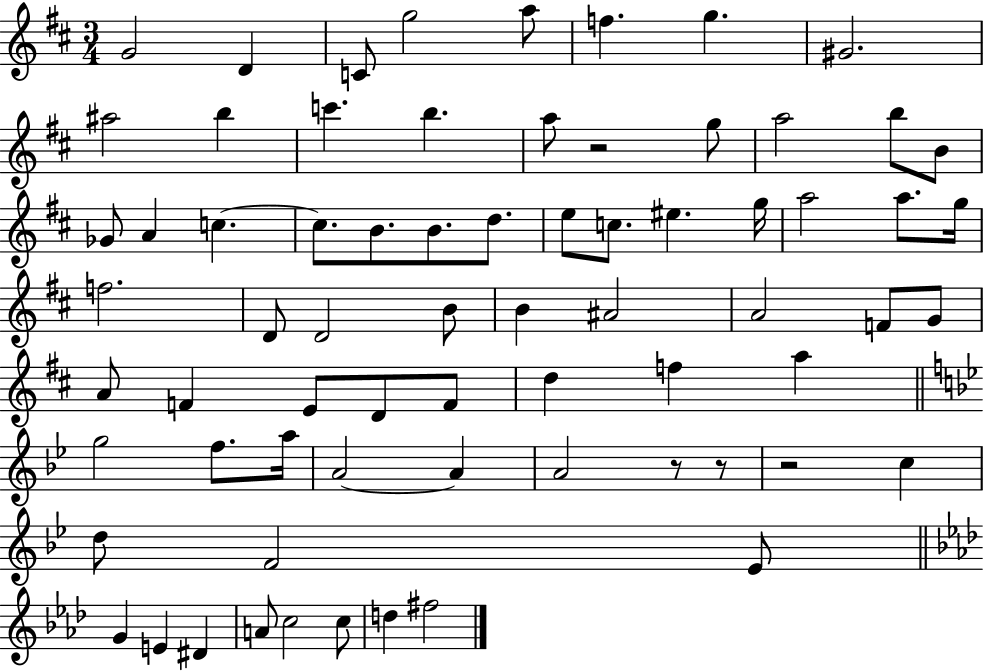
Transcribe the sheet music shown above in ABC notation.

X:1
T:
M:3/4
L:1/8
K:D
G4 D2 | =C g4 a | =f3 g3 | ^G6 |
^a4 b2 | =c'3 b3 | a z4 g | a4 b B |
_G A2 =c3- | =c3/2 B3/2 B3/2 d3/2 | e =c3/2 ^e3 g/2 | a4 a3/2 g/2 |
=f6 | D D4 B | B2 ^A4 | A4 =F G |
A =F2 E D =F | d2 =f2 a2 ||
K:Gm
g4 f3/2 a/2 | A4- A2 | A4 z z | z4 c2 |
d F4 E ||
K:Ab
G2 =E2 ^D2 | =A c4 c | =d2 ^f4 |]